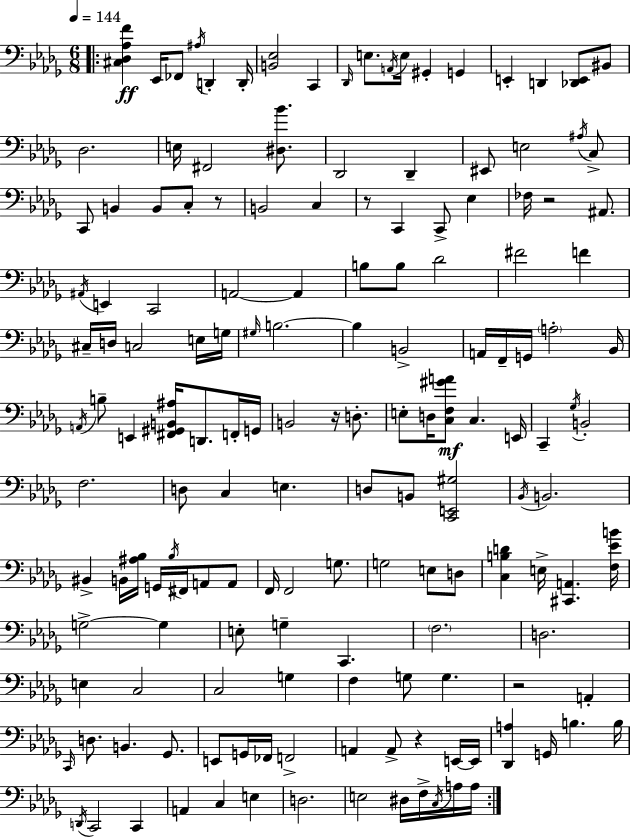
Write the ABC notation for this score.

X:1
T:
M:6/8
L:1/8
Q:1/4=144
K:Bbm clef=bass
|: !ff![^C,D,A,F]2 E,,/2 _F,, {/^A,/2} .=D,,2 .=D,,/2 | [=B,,E,]4 C,,2 | {D,,/2} =E,3/2 {/=A,,/2} =E,/2 .^G,,2 =G,,2 | .=E,,2 =D,,2 [_D,,=E,,] ^B,, |
D,6 | =E,/2 ^F,,4 [^D,B]3/2 | D,,4 !tenuto!D,,2 | ^E,, =E,4 {/^A,/2} !accent!C, |
C,, =B,,2 =B,, .C, z | =B,,4 C,2 | z C,,2 !accent!C,, E,2 | _F,/2 z4 ^A,,3/2 |
{/^A,,/2} =E,,2 C,,4 | =A,,4- =A,,2 | =B, =B, D4 | ^F4 =F2 |
!tenuto!^C,/2 =D,/2 =C,4 =E,/2 =G,/2 | {^G,/2} =B,6- | =B,2 !accent!=B,,4 | =A,,/2 !tenuto!F,,/2 =G,,/2 .=A,4 B,,/2 |
{/=A,,/2} !tenuto!=B, =E,,2 [^F,,^G,,=B,,^A,]/2 =D,,3/2 .=F,,/2 =G,,/2 | =B,,4 z/2 .=D,3/2 | .=E, =D,/2 !mf![C,F,^G=A] C,3 =E,,/2 | !tenuto!C,,2 {/G,/2} .=B,,4 |
F,6 | =D, C,2 =E,3 | =D, =B,, [C,,=E,,^G,]4 | {/B,,/2} =B,,6 |
!accent!^B,,2 =B,,/2 [^A,_B,]/2 =G,,/2 {/_B,/2} ^F,,/2 =A,, =A,, | F,,/2 F,,4 =G,3/2 | =G,4 =E, =D, | [C,=B,=D]2 !accent!=E,/2 [^C,,=A,,]3 [F,_E=B]/2 |
!accent!=G,4- =G,2 | .=E, !tenuto!=G,2 C,,3 | F,6 | =D,6 |
=E,2 C,4 | C,4 =G,2 | F,2 =G, =G,3 | z4 .=A,,2 |
{C,,/2} =D,3/2 =B,,3 G,,3/2 | =E,, =G,,/2 _F,,/2 !accent!=F,,4 | =A,,2 !accent!=A,, z2 =E,,/2- =E,,/2 | [D,,=A,]2 =G,,/2 =B,3 =B,/2 |
{/=D,,/2} C,,4 C,,2 | =A,,2 C,2 =E,2 | =D,6 | =E,4 ^D,/2 !accent!F,/2 {/C,/2} =A,/2 =A,/2 :|